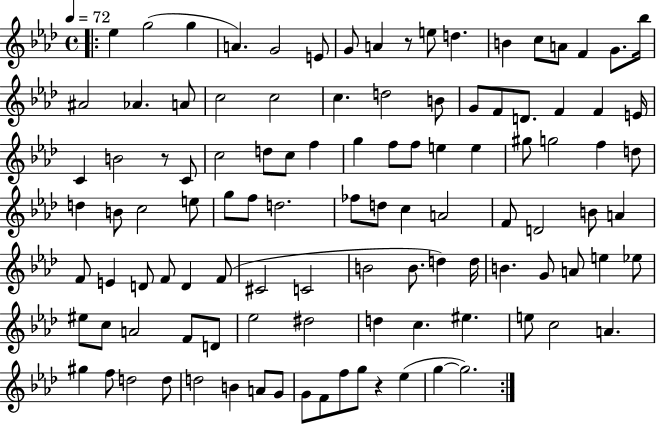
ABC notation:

X:1
T:
M:C
L:1/8
Q:1/4=72
K:Ab
|: e2 (g4 g2 | =A3) G4 =E | G =A2 z =e =d3 | =B2 c =A F2 G3/2 _b/2 |
^A4 _A3 =A | c4 c4 | c3 =d4 =B | G F =D3/2 F2 F2 =E/2 |
C2 =B4 z C | c4 =d c f2 | g2 f f =e2 =e2 | ^g =g4 f2 =d |
=d2 =B c4 =e | g f =d6 | _f =d c2 =A4 | F =D4 =B =A2 |
F =E2 =D F =D2 (F | ^C4 =C4 | =B4 =B3/2 =d2) =d/2 | =B3 G =A =e2 _e |
^e c =A4 F =D | e4 ^d4 | =d2 c3 ^e3 | =e c4 =A3 |
^g2 f =d4 =d | =d4 =B2 =A G | G F f g z2 (e2 | g2- g6) :|